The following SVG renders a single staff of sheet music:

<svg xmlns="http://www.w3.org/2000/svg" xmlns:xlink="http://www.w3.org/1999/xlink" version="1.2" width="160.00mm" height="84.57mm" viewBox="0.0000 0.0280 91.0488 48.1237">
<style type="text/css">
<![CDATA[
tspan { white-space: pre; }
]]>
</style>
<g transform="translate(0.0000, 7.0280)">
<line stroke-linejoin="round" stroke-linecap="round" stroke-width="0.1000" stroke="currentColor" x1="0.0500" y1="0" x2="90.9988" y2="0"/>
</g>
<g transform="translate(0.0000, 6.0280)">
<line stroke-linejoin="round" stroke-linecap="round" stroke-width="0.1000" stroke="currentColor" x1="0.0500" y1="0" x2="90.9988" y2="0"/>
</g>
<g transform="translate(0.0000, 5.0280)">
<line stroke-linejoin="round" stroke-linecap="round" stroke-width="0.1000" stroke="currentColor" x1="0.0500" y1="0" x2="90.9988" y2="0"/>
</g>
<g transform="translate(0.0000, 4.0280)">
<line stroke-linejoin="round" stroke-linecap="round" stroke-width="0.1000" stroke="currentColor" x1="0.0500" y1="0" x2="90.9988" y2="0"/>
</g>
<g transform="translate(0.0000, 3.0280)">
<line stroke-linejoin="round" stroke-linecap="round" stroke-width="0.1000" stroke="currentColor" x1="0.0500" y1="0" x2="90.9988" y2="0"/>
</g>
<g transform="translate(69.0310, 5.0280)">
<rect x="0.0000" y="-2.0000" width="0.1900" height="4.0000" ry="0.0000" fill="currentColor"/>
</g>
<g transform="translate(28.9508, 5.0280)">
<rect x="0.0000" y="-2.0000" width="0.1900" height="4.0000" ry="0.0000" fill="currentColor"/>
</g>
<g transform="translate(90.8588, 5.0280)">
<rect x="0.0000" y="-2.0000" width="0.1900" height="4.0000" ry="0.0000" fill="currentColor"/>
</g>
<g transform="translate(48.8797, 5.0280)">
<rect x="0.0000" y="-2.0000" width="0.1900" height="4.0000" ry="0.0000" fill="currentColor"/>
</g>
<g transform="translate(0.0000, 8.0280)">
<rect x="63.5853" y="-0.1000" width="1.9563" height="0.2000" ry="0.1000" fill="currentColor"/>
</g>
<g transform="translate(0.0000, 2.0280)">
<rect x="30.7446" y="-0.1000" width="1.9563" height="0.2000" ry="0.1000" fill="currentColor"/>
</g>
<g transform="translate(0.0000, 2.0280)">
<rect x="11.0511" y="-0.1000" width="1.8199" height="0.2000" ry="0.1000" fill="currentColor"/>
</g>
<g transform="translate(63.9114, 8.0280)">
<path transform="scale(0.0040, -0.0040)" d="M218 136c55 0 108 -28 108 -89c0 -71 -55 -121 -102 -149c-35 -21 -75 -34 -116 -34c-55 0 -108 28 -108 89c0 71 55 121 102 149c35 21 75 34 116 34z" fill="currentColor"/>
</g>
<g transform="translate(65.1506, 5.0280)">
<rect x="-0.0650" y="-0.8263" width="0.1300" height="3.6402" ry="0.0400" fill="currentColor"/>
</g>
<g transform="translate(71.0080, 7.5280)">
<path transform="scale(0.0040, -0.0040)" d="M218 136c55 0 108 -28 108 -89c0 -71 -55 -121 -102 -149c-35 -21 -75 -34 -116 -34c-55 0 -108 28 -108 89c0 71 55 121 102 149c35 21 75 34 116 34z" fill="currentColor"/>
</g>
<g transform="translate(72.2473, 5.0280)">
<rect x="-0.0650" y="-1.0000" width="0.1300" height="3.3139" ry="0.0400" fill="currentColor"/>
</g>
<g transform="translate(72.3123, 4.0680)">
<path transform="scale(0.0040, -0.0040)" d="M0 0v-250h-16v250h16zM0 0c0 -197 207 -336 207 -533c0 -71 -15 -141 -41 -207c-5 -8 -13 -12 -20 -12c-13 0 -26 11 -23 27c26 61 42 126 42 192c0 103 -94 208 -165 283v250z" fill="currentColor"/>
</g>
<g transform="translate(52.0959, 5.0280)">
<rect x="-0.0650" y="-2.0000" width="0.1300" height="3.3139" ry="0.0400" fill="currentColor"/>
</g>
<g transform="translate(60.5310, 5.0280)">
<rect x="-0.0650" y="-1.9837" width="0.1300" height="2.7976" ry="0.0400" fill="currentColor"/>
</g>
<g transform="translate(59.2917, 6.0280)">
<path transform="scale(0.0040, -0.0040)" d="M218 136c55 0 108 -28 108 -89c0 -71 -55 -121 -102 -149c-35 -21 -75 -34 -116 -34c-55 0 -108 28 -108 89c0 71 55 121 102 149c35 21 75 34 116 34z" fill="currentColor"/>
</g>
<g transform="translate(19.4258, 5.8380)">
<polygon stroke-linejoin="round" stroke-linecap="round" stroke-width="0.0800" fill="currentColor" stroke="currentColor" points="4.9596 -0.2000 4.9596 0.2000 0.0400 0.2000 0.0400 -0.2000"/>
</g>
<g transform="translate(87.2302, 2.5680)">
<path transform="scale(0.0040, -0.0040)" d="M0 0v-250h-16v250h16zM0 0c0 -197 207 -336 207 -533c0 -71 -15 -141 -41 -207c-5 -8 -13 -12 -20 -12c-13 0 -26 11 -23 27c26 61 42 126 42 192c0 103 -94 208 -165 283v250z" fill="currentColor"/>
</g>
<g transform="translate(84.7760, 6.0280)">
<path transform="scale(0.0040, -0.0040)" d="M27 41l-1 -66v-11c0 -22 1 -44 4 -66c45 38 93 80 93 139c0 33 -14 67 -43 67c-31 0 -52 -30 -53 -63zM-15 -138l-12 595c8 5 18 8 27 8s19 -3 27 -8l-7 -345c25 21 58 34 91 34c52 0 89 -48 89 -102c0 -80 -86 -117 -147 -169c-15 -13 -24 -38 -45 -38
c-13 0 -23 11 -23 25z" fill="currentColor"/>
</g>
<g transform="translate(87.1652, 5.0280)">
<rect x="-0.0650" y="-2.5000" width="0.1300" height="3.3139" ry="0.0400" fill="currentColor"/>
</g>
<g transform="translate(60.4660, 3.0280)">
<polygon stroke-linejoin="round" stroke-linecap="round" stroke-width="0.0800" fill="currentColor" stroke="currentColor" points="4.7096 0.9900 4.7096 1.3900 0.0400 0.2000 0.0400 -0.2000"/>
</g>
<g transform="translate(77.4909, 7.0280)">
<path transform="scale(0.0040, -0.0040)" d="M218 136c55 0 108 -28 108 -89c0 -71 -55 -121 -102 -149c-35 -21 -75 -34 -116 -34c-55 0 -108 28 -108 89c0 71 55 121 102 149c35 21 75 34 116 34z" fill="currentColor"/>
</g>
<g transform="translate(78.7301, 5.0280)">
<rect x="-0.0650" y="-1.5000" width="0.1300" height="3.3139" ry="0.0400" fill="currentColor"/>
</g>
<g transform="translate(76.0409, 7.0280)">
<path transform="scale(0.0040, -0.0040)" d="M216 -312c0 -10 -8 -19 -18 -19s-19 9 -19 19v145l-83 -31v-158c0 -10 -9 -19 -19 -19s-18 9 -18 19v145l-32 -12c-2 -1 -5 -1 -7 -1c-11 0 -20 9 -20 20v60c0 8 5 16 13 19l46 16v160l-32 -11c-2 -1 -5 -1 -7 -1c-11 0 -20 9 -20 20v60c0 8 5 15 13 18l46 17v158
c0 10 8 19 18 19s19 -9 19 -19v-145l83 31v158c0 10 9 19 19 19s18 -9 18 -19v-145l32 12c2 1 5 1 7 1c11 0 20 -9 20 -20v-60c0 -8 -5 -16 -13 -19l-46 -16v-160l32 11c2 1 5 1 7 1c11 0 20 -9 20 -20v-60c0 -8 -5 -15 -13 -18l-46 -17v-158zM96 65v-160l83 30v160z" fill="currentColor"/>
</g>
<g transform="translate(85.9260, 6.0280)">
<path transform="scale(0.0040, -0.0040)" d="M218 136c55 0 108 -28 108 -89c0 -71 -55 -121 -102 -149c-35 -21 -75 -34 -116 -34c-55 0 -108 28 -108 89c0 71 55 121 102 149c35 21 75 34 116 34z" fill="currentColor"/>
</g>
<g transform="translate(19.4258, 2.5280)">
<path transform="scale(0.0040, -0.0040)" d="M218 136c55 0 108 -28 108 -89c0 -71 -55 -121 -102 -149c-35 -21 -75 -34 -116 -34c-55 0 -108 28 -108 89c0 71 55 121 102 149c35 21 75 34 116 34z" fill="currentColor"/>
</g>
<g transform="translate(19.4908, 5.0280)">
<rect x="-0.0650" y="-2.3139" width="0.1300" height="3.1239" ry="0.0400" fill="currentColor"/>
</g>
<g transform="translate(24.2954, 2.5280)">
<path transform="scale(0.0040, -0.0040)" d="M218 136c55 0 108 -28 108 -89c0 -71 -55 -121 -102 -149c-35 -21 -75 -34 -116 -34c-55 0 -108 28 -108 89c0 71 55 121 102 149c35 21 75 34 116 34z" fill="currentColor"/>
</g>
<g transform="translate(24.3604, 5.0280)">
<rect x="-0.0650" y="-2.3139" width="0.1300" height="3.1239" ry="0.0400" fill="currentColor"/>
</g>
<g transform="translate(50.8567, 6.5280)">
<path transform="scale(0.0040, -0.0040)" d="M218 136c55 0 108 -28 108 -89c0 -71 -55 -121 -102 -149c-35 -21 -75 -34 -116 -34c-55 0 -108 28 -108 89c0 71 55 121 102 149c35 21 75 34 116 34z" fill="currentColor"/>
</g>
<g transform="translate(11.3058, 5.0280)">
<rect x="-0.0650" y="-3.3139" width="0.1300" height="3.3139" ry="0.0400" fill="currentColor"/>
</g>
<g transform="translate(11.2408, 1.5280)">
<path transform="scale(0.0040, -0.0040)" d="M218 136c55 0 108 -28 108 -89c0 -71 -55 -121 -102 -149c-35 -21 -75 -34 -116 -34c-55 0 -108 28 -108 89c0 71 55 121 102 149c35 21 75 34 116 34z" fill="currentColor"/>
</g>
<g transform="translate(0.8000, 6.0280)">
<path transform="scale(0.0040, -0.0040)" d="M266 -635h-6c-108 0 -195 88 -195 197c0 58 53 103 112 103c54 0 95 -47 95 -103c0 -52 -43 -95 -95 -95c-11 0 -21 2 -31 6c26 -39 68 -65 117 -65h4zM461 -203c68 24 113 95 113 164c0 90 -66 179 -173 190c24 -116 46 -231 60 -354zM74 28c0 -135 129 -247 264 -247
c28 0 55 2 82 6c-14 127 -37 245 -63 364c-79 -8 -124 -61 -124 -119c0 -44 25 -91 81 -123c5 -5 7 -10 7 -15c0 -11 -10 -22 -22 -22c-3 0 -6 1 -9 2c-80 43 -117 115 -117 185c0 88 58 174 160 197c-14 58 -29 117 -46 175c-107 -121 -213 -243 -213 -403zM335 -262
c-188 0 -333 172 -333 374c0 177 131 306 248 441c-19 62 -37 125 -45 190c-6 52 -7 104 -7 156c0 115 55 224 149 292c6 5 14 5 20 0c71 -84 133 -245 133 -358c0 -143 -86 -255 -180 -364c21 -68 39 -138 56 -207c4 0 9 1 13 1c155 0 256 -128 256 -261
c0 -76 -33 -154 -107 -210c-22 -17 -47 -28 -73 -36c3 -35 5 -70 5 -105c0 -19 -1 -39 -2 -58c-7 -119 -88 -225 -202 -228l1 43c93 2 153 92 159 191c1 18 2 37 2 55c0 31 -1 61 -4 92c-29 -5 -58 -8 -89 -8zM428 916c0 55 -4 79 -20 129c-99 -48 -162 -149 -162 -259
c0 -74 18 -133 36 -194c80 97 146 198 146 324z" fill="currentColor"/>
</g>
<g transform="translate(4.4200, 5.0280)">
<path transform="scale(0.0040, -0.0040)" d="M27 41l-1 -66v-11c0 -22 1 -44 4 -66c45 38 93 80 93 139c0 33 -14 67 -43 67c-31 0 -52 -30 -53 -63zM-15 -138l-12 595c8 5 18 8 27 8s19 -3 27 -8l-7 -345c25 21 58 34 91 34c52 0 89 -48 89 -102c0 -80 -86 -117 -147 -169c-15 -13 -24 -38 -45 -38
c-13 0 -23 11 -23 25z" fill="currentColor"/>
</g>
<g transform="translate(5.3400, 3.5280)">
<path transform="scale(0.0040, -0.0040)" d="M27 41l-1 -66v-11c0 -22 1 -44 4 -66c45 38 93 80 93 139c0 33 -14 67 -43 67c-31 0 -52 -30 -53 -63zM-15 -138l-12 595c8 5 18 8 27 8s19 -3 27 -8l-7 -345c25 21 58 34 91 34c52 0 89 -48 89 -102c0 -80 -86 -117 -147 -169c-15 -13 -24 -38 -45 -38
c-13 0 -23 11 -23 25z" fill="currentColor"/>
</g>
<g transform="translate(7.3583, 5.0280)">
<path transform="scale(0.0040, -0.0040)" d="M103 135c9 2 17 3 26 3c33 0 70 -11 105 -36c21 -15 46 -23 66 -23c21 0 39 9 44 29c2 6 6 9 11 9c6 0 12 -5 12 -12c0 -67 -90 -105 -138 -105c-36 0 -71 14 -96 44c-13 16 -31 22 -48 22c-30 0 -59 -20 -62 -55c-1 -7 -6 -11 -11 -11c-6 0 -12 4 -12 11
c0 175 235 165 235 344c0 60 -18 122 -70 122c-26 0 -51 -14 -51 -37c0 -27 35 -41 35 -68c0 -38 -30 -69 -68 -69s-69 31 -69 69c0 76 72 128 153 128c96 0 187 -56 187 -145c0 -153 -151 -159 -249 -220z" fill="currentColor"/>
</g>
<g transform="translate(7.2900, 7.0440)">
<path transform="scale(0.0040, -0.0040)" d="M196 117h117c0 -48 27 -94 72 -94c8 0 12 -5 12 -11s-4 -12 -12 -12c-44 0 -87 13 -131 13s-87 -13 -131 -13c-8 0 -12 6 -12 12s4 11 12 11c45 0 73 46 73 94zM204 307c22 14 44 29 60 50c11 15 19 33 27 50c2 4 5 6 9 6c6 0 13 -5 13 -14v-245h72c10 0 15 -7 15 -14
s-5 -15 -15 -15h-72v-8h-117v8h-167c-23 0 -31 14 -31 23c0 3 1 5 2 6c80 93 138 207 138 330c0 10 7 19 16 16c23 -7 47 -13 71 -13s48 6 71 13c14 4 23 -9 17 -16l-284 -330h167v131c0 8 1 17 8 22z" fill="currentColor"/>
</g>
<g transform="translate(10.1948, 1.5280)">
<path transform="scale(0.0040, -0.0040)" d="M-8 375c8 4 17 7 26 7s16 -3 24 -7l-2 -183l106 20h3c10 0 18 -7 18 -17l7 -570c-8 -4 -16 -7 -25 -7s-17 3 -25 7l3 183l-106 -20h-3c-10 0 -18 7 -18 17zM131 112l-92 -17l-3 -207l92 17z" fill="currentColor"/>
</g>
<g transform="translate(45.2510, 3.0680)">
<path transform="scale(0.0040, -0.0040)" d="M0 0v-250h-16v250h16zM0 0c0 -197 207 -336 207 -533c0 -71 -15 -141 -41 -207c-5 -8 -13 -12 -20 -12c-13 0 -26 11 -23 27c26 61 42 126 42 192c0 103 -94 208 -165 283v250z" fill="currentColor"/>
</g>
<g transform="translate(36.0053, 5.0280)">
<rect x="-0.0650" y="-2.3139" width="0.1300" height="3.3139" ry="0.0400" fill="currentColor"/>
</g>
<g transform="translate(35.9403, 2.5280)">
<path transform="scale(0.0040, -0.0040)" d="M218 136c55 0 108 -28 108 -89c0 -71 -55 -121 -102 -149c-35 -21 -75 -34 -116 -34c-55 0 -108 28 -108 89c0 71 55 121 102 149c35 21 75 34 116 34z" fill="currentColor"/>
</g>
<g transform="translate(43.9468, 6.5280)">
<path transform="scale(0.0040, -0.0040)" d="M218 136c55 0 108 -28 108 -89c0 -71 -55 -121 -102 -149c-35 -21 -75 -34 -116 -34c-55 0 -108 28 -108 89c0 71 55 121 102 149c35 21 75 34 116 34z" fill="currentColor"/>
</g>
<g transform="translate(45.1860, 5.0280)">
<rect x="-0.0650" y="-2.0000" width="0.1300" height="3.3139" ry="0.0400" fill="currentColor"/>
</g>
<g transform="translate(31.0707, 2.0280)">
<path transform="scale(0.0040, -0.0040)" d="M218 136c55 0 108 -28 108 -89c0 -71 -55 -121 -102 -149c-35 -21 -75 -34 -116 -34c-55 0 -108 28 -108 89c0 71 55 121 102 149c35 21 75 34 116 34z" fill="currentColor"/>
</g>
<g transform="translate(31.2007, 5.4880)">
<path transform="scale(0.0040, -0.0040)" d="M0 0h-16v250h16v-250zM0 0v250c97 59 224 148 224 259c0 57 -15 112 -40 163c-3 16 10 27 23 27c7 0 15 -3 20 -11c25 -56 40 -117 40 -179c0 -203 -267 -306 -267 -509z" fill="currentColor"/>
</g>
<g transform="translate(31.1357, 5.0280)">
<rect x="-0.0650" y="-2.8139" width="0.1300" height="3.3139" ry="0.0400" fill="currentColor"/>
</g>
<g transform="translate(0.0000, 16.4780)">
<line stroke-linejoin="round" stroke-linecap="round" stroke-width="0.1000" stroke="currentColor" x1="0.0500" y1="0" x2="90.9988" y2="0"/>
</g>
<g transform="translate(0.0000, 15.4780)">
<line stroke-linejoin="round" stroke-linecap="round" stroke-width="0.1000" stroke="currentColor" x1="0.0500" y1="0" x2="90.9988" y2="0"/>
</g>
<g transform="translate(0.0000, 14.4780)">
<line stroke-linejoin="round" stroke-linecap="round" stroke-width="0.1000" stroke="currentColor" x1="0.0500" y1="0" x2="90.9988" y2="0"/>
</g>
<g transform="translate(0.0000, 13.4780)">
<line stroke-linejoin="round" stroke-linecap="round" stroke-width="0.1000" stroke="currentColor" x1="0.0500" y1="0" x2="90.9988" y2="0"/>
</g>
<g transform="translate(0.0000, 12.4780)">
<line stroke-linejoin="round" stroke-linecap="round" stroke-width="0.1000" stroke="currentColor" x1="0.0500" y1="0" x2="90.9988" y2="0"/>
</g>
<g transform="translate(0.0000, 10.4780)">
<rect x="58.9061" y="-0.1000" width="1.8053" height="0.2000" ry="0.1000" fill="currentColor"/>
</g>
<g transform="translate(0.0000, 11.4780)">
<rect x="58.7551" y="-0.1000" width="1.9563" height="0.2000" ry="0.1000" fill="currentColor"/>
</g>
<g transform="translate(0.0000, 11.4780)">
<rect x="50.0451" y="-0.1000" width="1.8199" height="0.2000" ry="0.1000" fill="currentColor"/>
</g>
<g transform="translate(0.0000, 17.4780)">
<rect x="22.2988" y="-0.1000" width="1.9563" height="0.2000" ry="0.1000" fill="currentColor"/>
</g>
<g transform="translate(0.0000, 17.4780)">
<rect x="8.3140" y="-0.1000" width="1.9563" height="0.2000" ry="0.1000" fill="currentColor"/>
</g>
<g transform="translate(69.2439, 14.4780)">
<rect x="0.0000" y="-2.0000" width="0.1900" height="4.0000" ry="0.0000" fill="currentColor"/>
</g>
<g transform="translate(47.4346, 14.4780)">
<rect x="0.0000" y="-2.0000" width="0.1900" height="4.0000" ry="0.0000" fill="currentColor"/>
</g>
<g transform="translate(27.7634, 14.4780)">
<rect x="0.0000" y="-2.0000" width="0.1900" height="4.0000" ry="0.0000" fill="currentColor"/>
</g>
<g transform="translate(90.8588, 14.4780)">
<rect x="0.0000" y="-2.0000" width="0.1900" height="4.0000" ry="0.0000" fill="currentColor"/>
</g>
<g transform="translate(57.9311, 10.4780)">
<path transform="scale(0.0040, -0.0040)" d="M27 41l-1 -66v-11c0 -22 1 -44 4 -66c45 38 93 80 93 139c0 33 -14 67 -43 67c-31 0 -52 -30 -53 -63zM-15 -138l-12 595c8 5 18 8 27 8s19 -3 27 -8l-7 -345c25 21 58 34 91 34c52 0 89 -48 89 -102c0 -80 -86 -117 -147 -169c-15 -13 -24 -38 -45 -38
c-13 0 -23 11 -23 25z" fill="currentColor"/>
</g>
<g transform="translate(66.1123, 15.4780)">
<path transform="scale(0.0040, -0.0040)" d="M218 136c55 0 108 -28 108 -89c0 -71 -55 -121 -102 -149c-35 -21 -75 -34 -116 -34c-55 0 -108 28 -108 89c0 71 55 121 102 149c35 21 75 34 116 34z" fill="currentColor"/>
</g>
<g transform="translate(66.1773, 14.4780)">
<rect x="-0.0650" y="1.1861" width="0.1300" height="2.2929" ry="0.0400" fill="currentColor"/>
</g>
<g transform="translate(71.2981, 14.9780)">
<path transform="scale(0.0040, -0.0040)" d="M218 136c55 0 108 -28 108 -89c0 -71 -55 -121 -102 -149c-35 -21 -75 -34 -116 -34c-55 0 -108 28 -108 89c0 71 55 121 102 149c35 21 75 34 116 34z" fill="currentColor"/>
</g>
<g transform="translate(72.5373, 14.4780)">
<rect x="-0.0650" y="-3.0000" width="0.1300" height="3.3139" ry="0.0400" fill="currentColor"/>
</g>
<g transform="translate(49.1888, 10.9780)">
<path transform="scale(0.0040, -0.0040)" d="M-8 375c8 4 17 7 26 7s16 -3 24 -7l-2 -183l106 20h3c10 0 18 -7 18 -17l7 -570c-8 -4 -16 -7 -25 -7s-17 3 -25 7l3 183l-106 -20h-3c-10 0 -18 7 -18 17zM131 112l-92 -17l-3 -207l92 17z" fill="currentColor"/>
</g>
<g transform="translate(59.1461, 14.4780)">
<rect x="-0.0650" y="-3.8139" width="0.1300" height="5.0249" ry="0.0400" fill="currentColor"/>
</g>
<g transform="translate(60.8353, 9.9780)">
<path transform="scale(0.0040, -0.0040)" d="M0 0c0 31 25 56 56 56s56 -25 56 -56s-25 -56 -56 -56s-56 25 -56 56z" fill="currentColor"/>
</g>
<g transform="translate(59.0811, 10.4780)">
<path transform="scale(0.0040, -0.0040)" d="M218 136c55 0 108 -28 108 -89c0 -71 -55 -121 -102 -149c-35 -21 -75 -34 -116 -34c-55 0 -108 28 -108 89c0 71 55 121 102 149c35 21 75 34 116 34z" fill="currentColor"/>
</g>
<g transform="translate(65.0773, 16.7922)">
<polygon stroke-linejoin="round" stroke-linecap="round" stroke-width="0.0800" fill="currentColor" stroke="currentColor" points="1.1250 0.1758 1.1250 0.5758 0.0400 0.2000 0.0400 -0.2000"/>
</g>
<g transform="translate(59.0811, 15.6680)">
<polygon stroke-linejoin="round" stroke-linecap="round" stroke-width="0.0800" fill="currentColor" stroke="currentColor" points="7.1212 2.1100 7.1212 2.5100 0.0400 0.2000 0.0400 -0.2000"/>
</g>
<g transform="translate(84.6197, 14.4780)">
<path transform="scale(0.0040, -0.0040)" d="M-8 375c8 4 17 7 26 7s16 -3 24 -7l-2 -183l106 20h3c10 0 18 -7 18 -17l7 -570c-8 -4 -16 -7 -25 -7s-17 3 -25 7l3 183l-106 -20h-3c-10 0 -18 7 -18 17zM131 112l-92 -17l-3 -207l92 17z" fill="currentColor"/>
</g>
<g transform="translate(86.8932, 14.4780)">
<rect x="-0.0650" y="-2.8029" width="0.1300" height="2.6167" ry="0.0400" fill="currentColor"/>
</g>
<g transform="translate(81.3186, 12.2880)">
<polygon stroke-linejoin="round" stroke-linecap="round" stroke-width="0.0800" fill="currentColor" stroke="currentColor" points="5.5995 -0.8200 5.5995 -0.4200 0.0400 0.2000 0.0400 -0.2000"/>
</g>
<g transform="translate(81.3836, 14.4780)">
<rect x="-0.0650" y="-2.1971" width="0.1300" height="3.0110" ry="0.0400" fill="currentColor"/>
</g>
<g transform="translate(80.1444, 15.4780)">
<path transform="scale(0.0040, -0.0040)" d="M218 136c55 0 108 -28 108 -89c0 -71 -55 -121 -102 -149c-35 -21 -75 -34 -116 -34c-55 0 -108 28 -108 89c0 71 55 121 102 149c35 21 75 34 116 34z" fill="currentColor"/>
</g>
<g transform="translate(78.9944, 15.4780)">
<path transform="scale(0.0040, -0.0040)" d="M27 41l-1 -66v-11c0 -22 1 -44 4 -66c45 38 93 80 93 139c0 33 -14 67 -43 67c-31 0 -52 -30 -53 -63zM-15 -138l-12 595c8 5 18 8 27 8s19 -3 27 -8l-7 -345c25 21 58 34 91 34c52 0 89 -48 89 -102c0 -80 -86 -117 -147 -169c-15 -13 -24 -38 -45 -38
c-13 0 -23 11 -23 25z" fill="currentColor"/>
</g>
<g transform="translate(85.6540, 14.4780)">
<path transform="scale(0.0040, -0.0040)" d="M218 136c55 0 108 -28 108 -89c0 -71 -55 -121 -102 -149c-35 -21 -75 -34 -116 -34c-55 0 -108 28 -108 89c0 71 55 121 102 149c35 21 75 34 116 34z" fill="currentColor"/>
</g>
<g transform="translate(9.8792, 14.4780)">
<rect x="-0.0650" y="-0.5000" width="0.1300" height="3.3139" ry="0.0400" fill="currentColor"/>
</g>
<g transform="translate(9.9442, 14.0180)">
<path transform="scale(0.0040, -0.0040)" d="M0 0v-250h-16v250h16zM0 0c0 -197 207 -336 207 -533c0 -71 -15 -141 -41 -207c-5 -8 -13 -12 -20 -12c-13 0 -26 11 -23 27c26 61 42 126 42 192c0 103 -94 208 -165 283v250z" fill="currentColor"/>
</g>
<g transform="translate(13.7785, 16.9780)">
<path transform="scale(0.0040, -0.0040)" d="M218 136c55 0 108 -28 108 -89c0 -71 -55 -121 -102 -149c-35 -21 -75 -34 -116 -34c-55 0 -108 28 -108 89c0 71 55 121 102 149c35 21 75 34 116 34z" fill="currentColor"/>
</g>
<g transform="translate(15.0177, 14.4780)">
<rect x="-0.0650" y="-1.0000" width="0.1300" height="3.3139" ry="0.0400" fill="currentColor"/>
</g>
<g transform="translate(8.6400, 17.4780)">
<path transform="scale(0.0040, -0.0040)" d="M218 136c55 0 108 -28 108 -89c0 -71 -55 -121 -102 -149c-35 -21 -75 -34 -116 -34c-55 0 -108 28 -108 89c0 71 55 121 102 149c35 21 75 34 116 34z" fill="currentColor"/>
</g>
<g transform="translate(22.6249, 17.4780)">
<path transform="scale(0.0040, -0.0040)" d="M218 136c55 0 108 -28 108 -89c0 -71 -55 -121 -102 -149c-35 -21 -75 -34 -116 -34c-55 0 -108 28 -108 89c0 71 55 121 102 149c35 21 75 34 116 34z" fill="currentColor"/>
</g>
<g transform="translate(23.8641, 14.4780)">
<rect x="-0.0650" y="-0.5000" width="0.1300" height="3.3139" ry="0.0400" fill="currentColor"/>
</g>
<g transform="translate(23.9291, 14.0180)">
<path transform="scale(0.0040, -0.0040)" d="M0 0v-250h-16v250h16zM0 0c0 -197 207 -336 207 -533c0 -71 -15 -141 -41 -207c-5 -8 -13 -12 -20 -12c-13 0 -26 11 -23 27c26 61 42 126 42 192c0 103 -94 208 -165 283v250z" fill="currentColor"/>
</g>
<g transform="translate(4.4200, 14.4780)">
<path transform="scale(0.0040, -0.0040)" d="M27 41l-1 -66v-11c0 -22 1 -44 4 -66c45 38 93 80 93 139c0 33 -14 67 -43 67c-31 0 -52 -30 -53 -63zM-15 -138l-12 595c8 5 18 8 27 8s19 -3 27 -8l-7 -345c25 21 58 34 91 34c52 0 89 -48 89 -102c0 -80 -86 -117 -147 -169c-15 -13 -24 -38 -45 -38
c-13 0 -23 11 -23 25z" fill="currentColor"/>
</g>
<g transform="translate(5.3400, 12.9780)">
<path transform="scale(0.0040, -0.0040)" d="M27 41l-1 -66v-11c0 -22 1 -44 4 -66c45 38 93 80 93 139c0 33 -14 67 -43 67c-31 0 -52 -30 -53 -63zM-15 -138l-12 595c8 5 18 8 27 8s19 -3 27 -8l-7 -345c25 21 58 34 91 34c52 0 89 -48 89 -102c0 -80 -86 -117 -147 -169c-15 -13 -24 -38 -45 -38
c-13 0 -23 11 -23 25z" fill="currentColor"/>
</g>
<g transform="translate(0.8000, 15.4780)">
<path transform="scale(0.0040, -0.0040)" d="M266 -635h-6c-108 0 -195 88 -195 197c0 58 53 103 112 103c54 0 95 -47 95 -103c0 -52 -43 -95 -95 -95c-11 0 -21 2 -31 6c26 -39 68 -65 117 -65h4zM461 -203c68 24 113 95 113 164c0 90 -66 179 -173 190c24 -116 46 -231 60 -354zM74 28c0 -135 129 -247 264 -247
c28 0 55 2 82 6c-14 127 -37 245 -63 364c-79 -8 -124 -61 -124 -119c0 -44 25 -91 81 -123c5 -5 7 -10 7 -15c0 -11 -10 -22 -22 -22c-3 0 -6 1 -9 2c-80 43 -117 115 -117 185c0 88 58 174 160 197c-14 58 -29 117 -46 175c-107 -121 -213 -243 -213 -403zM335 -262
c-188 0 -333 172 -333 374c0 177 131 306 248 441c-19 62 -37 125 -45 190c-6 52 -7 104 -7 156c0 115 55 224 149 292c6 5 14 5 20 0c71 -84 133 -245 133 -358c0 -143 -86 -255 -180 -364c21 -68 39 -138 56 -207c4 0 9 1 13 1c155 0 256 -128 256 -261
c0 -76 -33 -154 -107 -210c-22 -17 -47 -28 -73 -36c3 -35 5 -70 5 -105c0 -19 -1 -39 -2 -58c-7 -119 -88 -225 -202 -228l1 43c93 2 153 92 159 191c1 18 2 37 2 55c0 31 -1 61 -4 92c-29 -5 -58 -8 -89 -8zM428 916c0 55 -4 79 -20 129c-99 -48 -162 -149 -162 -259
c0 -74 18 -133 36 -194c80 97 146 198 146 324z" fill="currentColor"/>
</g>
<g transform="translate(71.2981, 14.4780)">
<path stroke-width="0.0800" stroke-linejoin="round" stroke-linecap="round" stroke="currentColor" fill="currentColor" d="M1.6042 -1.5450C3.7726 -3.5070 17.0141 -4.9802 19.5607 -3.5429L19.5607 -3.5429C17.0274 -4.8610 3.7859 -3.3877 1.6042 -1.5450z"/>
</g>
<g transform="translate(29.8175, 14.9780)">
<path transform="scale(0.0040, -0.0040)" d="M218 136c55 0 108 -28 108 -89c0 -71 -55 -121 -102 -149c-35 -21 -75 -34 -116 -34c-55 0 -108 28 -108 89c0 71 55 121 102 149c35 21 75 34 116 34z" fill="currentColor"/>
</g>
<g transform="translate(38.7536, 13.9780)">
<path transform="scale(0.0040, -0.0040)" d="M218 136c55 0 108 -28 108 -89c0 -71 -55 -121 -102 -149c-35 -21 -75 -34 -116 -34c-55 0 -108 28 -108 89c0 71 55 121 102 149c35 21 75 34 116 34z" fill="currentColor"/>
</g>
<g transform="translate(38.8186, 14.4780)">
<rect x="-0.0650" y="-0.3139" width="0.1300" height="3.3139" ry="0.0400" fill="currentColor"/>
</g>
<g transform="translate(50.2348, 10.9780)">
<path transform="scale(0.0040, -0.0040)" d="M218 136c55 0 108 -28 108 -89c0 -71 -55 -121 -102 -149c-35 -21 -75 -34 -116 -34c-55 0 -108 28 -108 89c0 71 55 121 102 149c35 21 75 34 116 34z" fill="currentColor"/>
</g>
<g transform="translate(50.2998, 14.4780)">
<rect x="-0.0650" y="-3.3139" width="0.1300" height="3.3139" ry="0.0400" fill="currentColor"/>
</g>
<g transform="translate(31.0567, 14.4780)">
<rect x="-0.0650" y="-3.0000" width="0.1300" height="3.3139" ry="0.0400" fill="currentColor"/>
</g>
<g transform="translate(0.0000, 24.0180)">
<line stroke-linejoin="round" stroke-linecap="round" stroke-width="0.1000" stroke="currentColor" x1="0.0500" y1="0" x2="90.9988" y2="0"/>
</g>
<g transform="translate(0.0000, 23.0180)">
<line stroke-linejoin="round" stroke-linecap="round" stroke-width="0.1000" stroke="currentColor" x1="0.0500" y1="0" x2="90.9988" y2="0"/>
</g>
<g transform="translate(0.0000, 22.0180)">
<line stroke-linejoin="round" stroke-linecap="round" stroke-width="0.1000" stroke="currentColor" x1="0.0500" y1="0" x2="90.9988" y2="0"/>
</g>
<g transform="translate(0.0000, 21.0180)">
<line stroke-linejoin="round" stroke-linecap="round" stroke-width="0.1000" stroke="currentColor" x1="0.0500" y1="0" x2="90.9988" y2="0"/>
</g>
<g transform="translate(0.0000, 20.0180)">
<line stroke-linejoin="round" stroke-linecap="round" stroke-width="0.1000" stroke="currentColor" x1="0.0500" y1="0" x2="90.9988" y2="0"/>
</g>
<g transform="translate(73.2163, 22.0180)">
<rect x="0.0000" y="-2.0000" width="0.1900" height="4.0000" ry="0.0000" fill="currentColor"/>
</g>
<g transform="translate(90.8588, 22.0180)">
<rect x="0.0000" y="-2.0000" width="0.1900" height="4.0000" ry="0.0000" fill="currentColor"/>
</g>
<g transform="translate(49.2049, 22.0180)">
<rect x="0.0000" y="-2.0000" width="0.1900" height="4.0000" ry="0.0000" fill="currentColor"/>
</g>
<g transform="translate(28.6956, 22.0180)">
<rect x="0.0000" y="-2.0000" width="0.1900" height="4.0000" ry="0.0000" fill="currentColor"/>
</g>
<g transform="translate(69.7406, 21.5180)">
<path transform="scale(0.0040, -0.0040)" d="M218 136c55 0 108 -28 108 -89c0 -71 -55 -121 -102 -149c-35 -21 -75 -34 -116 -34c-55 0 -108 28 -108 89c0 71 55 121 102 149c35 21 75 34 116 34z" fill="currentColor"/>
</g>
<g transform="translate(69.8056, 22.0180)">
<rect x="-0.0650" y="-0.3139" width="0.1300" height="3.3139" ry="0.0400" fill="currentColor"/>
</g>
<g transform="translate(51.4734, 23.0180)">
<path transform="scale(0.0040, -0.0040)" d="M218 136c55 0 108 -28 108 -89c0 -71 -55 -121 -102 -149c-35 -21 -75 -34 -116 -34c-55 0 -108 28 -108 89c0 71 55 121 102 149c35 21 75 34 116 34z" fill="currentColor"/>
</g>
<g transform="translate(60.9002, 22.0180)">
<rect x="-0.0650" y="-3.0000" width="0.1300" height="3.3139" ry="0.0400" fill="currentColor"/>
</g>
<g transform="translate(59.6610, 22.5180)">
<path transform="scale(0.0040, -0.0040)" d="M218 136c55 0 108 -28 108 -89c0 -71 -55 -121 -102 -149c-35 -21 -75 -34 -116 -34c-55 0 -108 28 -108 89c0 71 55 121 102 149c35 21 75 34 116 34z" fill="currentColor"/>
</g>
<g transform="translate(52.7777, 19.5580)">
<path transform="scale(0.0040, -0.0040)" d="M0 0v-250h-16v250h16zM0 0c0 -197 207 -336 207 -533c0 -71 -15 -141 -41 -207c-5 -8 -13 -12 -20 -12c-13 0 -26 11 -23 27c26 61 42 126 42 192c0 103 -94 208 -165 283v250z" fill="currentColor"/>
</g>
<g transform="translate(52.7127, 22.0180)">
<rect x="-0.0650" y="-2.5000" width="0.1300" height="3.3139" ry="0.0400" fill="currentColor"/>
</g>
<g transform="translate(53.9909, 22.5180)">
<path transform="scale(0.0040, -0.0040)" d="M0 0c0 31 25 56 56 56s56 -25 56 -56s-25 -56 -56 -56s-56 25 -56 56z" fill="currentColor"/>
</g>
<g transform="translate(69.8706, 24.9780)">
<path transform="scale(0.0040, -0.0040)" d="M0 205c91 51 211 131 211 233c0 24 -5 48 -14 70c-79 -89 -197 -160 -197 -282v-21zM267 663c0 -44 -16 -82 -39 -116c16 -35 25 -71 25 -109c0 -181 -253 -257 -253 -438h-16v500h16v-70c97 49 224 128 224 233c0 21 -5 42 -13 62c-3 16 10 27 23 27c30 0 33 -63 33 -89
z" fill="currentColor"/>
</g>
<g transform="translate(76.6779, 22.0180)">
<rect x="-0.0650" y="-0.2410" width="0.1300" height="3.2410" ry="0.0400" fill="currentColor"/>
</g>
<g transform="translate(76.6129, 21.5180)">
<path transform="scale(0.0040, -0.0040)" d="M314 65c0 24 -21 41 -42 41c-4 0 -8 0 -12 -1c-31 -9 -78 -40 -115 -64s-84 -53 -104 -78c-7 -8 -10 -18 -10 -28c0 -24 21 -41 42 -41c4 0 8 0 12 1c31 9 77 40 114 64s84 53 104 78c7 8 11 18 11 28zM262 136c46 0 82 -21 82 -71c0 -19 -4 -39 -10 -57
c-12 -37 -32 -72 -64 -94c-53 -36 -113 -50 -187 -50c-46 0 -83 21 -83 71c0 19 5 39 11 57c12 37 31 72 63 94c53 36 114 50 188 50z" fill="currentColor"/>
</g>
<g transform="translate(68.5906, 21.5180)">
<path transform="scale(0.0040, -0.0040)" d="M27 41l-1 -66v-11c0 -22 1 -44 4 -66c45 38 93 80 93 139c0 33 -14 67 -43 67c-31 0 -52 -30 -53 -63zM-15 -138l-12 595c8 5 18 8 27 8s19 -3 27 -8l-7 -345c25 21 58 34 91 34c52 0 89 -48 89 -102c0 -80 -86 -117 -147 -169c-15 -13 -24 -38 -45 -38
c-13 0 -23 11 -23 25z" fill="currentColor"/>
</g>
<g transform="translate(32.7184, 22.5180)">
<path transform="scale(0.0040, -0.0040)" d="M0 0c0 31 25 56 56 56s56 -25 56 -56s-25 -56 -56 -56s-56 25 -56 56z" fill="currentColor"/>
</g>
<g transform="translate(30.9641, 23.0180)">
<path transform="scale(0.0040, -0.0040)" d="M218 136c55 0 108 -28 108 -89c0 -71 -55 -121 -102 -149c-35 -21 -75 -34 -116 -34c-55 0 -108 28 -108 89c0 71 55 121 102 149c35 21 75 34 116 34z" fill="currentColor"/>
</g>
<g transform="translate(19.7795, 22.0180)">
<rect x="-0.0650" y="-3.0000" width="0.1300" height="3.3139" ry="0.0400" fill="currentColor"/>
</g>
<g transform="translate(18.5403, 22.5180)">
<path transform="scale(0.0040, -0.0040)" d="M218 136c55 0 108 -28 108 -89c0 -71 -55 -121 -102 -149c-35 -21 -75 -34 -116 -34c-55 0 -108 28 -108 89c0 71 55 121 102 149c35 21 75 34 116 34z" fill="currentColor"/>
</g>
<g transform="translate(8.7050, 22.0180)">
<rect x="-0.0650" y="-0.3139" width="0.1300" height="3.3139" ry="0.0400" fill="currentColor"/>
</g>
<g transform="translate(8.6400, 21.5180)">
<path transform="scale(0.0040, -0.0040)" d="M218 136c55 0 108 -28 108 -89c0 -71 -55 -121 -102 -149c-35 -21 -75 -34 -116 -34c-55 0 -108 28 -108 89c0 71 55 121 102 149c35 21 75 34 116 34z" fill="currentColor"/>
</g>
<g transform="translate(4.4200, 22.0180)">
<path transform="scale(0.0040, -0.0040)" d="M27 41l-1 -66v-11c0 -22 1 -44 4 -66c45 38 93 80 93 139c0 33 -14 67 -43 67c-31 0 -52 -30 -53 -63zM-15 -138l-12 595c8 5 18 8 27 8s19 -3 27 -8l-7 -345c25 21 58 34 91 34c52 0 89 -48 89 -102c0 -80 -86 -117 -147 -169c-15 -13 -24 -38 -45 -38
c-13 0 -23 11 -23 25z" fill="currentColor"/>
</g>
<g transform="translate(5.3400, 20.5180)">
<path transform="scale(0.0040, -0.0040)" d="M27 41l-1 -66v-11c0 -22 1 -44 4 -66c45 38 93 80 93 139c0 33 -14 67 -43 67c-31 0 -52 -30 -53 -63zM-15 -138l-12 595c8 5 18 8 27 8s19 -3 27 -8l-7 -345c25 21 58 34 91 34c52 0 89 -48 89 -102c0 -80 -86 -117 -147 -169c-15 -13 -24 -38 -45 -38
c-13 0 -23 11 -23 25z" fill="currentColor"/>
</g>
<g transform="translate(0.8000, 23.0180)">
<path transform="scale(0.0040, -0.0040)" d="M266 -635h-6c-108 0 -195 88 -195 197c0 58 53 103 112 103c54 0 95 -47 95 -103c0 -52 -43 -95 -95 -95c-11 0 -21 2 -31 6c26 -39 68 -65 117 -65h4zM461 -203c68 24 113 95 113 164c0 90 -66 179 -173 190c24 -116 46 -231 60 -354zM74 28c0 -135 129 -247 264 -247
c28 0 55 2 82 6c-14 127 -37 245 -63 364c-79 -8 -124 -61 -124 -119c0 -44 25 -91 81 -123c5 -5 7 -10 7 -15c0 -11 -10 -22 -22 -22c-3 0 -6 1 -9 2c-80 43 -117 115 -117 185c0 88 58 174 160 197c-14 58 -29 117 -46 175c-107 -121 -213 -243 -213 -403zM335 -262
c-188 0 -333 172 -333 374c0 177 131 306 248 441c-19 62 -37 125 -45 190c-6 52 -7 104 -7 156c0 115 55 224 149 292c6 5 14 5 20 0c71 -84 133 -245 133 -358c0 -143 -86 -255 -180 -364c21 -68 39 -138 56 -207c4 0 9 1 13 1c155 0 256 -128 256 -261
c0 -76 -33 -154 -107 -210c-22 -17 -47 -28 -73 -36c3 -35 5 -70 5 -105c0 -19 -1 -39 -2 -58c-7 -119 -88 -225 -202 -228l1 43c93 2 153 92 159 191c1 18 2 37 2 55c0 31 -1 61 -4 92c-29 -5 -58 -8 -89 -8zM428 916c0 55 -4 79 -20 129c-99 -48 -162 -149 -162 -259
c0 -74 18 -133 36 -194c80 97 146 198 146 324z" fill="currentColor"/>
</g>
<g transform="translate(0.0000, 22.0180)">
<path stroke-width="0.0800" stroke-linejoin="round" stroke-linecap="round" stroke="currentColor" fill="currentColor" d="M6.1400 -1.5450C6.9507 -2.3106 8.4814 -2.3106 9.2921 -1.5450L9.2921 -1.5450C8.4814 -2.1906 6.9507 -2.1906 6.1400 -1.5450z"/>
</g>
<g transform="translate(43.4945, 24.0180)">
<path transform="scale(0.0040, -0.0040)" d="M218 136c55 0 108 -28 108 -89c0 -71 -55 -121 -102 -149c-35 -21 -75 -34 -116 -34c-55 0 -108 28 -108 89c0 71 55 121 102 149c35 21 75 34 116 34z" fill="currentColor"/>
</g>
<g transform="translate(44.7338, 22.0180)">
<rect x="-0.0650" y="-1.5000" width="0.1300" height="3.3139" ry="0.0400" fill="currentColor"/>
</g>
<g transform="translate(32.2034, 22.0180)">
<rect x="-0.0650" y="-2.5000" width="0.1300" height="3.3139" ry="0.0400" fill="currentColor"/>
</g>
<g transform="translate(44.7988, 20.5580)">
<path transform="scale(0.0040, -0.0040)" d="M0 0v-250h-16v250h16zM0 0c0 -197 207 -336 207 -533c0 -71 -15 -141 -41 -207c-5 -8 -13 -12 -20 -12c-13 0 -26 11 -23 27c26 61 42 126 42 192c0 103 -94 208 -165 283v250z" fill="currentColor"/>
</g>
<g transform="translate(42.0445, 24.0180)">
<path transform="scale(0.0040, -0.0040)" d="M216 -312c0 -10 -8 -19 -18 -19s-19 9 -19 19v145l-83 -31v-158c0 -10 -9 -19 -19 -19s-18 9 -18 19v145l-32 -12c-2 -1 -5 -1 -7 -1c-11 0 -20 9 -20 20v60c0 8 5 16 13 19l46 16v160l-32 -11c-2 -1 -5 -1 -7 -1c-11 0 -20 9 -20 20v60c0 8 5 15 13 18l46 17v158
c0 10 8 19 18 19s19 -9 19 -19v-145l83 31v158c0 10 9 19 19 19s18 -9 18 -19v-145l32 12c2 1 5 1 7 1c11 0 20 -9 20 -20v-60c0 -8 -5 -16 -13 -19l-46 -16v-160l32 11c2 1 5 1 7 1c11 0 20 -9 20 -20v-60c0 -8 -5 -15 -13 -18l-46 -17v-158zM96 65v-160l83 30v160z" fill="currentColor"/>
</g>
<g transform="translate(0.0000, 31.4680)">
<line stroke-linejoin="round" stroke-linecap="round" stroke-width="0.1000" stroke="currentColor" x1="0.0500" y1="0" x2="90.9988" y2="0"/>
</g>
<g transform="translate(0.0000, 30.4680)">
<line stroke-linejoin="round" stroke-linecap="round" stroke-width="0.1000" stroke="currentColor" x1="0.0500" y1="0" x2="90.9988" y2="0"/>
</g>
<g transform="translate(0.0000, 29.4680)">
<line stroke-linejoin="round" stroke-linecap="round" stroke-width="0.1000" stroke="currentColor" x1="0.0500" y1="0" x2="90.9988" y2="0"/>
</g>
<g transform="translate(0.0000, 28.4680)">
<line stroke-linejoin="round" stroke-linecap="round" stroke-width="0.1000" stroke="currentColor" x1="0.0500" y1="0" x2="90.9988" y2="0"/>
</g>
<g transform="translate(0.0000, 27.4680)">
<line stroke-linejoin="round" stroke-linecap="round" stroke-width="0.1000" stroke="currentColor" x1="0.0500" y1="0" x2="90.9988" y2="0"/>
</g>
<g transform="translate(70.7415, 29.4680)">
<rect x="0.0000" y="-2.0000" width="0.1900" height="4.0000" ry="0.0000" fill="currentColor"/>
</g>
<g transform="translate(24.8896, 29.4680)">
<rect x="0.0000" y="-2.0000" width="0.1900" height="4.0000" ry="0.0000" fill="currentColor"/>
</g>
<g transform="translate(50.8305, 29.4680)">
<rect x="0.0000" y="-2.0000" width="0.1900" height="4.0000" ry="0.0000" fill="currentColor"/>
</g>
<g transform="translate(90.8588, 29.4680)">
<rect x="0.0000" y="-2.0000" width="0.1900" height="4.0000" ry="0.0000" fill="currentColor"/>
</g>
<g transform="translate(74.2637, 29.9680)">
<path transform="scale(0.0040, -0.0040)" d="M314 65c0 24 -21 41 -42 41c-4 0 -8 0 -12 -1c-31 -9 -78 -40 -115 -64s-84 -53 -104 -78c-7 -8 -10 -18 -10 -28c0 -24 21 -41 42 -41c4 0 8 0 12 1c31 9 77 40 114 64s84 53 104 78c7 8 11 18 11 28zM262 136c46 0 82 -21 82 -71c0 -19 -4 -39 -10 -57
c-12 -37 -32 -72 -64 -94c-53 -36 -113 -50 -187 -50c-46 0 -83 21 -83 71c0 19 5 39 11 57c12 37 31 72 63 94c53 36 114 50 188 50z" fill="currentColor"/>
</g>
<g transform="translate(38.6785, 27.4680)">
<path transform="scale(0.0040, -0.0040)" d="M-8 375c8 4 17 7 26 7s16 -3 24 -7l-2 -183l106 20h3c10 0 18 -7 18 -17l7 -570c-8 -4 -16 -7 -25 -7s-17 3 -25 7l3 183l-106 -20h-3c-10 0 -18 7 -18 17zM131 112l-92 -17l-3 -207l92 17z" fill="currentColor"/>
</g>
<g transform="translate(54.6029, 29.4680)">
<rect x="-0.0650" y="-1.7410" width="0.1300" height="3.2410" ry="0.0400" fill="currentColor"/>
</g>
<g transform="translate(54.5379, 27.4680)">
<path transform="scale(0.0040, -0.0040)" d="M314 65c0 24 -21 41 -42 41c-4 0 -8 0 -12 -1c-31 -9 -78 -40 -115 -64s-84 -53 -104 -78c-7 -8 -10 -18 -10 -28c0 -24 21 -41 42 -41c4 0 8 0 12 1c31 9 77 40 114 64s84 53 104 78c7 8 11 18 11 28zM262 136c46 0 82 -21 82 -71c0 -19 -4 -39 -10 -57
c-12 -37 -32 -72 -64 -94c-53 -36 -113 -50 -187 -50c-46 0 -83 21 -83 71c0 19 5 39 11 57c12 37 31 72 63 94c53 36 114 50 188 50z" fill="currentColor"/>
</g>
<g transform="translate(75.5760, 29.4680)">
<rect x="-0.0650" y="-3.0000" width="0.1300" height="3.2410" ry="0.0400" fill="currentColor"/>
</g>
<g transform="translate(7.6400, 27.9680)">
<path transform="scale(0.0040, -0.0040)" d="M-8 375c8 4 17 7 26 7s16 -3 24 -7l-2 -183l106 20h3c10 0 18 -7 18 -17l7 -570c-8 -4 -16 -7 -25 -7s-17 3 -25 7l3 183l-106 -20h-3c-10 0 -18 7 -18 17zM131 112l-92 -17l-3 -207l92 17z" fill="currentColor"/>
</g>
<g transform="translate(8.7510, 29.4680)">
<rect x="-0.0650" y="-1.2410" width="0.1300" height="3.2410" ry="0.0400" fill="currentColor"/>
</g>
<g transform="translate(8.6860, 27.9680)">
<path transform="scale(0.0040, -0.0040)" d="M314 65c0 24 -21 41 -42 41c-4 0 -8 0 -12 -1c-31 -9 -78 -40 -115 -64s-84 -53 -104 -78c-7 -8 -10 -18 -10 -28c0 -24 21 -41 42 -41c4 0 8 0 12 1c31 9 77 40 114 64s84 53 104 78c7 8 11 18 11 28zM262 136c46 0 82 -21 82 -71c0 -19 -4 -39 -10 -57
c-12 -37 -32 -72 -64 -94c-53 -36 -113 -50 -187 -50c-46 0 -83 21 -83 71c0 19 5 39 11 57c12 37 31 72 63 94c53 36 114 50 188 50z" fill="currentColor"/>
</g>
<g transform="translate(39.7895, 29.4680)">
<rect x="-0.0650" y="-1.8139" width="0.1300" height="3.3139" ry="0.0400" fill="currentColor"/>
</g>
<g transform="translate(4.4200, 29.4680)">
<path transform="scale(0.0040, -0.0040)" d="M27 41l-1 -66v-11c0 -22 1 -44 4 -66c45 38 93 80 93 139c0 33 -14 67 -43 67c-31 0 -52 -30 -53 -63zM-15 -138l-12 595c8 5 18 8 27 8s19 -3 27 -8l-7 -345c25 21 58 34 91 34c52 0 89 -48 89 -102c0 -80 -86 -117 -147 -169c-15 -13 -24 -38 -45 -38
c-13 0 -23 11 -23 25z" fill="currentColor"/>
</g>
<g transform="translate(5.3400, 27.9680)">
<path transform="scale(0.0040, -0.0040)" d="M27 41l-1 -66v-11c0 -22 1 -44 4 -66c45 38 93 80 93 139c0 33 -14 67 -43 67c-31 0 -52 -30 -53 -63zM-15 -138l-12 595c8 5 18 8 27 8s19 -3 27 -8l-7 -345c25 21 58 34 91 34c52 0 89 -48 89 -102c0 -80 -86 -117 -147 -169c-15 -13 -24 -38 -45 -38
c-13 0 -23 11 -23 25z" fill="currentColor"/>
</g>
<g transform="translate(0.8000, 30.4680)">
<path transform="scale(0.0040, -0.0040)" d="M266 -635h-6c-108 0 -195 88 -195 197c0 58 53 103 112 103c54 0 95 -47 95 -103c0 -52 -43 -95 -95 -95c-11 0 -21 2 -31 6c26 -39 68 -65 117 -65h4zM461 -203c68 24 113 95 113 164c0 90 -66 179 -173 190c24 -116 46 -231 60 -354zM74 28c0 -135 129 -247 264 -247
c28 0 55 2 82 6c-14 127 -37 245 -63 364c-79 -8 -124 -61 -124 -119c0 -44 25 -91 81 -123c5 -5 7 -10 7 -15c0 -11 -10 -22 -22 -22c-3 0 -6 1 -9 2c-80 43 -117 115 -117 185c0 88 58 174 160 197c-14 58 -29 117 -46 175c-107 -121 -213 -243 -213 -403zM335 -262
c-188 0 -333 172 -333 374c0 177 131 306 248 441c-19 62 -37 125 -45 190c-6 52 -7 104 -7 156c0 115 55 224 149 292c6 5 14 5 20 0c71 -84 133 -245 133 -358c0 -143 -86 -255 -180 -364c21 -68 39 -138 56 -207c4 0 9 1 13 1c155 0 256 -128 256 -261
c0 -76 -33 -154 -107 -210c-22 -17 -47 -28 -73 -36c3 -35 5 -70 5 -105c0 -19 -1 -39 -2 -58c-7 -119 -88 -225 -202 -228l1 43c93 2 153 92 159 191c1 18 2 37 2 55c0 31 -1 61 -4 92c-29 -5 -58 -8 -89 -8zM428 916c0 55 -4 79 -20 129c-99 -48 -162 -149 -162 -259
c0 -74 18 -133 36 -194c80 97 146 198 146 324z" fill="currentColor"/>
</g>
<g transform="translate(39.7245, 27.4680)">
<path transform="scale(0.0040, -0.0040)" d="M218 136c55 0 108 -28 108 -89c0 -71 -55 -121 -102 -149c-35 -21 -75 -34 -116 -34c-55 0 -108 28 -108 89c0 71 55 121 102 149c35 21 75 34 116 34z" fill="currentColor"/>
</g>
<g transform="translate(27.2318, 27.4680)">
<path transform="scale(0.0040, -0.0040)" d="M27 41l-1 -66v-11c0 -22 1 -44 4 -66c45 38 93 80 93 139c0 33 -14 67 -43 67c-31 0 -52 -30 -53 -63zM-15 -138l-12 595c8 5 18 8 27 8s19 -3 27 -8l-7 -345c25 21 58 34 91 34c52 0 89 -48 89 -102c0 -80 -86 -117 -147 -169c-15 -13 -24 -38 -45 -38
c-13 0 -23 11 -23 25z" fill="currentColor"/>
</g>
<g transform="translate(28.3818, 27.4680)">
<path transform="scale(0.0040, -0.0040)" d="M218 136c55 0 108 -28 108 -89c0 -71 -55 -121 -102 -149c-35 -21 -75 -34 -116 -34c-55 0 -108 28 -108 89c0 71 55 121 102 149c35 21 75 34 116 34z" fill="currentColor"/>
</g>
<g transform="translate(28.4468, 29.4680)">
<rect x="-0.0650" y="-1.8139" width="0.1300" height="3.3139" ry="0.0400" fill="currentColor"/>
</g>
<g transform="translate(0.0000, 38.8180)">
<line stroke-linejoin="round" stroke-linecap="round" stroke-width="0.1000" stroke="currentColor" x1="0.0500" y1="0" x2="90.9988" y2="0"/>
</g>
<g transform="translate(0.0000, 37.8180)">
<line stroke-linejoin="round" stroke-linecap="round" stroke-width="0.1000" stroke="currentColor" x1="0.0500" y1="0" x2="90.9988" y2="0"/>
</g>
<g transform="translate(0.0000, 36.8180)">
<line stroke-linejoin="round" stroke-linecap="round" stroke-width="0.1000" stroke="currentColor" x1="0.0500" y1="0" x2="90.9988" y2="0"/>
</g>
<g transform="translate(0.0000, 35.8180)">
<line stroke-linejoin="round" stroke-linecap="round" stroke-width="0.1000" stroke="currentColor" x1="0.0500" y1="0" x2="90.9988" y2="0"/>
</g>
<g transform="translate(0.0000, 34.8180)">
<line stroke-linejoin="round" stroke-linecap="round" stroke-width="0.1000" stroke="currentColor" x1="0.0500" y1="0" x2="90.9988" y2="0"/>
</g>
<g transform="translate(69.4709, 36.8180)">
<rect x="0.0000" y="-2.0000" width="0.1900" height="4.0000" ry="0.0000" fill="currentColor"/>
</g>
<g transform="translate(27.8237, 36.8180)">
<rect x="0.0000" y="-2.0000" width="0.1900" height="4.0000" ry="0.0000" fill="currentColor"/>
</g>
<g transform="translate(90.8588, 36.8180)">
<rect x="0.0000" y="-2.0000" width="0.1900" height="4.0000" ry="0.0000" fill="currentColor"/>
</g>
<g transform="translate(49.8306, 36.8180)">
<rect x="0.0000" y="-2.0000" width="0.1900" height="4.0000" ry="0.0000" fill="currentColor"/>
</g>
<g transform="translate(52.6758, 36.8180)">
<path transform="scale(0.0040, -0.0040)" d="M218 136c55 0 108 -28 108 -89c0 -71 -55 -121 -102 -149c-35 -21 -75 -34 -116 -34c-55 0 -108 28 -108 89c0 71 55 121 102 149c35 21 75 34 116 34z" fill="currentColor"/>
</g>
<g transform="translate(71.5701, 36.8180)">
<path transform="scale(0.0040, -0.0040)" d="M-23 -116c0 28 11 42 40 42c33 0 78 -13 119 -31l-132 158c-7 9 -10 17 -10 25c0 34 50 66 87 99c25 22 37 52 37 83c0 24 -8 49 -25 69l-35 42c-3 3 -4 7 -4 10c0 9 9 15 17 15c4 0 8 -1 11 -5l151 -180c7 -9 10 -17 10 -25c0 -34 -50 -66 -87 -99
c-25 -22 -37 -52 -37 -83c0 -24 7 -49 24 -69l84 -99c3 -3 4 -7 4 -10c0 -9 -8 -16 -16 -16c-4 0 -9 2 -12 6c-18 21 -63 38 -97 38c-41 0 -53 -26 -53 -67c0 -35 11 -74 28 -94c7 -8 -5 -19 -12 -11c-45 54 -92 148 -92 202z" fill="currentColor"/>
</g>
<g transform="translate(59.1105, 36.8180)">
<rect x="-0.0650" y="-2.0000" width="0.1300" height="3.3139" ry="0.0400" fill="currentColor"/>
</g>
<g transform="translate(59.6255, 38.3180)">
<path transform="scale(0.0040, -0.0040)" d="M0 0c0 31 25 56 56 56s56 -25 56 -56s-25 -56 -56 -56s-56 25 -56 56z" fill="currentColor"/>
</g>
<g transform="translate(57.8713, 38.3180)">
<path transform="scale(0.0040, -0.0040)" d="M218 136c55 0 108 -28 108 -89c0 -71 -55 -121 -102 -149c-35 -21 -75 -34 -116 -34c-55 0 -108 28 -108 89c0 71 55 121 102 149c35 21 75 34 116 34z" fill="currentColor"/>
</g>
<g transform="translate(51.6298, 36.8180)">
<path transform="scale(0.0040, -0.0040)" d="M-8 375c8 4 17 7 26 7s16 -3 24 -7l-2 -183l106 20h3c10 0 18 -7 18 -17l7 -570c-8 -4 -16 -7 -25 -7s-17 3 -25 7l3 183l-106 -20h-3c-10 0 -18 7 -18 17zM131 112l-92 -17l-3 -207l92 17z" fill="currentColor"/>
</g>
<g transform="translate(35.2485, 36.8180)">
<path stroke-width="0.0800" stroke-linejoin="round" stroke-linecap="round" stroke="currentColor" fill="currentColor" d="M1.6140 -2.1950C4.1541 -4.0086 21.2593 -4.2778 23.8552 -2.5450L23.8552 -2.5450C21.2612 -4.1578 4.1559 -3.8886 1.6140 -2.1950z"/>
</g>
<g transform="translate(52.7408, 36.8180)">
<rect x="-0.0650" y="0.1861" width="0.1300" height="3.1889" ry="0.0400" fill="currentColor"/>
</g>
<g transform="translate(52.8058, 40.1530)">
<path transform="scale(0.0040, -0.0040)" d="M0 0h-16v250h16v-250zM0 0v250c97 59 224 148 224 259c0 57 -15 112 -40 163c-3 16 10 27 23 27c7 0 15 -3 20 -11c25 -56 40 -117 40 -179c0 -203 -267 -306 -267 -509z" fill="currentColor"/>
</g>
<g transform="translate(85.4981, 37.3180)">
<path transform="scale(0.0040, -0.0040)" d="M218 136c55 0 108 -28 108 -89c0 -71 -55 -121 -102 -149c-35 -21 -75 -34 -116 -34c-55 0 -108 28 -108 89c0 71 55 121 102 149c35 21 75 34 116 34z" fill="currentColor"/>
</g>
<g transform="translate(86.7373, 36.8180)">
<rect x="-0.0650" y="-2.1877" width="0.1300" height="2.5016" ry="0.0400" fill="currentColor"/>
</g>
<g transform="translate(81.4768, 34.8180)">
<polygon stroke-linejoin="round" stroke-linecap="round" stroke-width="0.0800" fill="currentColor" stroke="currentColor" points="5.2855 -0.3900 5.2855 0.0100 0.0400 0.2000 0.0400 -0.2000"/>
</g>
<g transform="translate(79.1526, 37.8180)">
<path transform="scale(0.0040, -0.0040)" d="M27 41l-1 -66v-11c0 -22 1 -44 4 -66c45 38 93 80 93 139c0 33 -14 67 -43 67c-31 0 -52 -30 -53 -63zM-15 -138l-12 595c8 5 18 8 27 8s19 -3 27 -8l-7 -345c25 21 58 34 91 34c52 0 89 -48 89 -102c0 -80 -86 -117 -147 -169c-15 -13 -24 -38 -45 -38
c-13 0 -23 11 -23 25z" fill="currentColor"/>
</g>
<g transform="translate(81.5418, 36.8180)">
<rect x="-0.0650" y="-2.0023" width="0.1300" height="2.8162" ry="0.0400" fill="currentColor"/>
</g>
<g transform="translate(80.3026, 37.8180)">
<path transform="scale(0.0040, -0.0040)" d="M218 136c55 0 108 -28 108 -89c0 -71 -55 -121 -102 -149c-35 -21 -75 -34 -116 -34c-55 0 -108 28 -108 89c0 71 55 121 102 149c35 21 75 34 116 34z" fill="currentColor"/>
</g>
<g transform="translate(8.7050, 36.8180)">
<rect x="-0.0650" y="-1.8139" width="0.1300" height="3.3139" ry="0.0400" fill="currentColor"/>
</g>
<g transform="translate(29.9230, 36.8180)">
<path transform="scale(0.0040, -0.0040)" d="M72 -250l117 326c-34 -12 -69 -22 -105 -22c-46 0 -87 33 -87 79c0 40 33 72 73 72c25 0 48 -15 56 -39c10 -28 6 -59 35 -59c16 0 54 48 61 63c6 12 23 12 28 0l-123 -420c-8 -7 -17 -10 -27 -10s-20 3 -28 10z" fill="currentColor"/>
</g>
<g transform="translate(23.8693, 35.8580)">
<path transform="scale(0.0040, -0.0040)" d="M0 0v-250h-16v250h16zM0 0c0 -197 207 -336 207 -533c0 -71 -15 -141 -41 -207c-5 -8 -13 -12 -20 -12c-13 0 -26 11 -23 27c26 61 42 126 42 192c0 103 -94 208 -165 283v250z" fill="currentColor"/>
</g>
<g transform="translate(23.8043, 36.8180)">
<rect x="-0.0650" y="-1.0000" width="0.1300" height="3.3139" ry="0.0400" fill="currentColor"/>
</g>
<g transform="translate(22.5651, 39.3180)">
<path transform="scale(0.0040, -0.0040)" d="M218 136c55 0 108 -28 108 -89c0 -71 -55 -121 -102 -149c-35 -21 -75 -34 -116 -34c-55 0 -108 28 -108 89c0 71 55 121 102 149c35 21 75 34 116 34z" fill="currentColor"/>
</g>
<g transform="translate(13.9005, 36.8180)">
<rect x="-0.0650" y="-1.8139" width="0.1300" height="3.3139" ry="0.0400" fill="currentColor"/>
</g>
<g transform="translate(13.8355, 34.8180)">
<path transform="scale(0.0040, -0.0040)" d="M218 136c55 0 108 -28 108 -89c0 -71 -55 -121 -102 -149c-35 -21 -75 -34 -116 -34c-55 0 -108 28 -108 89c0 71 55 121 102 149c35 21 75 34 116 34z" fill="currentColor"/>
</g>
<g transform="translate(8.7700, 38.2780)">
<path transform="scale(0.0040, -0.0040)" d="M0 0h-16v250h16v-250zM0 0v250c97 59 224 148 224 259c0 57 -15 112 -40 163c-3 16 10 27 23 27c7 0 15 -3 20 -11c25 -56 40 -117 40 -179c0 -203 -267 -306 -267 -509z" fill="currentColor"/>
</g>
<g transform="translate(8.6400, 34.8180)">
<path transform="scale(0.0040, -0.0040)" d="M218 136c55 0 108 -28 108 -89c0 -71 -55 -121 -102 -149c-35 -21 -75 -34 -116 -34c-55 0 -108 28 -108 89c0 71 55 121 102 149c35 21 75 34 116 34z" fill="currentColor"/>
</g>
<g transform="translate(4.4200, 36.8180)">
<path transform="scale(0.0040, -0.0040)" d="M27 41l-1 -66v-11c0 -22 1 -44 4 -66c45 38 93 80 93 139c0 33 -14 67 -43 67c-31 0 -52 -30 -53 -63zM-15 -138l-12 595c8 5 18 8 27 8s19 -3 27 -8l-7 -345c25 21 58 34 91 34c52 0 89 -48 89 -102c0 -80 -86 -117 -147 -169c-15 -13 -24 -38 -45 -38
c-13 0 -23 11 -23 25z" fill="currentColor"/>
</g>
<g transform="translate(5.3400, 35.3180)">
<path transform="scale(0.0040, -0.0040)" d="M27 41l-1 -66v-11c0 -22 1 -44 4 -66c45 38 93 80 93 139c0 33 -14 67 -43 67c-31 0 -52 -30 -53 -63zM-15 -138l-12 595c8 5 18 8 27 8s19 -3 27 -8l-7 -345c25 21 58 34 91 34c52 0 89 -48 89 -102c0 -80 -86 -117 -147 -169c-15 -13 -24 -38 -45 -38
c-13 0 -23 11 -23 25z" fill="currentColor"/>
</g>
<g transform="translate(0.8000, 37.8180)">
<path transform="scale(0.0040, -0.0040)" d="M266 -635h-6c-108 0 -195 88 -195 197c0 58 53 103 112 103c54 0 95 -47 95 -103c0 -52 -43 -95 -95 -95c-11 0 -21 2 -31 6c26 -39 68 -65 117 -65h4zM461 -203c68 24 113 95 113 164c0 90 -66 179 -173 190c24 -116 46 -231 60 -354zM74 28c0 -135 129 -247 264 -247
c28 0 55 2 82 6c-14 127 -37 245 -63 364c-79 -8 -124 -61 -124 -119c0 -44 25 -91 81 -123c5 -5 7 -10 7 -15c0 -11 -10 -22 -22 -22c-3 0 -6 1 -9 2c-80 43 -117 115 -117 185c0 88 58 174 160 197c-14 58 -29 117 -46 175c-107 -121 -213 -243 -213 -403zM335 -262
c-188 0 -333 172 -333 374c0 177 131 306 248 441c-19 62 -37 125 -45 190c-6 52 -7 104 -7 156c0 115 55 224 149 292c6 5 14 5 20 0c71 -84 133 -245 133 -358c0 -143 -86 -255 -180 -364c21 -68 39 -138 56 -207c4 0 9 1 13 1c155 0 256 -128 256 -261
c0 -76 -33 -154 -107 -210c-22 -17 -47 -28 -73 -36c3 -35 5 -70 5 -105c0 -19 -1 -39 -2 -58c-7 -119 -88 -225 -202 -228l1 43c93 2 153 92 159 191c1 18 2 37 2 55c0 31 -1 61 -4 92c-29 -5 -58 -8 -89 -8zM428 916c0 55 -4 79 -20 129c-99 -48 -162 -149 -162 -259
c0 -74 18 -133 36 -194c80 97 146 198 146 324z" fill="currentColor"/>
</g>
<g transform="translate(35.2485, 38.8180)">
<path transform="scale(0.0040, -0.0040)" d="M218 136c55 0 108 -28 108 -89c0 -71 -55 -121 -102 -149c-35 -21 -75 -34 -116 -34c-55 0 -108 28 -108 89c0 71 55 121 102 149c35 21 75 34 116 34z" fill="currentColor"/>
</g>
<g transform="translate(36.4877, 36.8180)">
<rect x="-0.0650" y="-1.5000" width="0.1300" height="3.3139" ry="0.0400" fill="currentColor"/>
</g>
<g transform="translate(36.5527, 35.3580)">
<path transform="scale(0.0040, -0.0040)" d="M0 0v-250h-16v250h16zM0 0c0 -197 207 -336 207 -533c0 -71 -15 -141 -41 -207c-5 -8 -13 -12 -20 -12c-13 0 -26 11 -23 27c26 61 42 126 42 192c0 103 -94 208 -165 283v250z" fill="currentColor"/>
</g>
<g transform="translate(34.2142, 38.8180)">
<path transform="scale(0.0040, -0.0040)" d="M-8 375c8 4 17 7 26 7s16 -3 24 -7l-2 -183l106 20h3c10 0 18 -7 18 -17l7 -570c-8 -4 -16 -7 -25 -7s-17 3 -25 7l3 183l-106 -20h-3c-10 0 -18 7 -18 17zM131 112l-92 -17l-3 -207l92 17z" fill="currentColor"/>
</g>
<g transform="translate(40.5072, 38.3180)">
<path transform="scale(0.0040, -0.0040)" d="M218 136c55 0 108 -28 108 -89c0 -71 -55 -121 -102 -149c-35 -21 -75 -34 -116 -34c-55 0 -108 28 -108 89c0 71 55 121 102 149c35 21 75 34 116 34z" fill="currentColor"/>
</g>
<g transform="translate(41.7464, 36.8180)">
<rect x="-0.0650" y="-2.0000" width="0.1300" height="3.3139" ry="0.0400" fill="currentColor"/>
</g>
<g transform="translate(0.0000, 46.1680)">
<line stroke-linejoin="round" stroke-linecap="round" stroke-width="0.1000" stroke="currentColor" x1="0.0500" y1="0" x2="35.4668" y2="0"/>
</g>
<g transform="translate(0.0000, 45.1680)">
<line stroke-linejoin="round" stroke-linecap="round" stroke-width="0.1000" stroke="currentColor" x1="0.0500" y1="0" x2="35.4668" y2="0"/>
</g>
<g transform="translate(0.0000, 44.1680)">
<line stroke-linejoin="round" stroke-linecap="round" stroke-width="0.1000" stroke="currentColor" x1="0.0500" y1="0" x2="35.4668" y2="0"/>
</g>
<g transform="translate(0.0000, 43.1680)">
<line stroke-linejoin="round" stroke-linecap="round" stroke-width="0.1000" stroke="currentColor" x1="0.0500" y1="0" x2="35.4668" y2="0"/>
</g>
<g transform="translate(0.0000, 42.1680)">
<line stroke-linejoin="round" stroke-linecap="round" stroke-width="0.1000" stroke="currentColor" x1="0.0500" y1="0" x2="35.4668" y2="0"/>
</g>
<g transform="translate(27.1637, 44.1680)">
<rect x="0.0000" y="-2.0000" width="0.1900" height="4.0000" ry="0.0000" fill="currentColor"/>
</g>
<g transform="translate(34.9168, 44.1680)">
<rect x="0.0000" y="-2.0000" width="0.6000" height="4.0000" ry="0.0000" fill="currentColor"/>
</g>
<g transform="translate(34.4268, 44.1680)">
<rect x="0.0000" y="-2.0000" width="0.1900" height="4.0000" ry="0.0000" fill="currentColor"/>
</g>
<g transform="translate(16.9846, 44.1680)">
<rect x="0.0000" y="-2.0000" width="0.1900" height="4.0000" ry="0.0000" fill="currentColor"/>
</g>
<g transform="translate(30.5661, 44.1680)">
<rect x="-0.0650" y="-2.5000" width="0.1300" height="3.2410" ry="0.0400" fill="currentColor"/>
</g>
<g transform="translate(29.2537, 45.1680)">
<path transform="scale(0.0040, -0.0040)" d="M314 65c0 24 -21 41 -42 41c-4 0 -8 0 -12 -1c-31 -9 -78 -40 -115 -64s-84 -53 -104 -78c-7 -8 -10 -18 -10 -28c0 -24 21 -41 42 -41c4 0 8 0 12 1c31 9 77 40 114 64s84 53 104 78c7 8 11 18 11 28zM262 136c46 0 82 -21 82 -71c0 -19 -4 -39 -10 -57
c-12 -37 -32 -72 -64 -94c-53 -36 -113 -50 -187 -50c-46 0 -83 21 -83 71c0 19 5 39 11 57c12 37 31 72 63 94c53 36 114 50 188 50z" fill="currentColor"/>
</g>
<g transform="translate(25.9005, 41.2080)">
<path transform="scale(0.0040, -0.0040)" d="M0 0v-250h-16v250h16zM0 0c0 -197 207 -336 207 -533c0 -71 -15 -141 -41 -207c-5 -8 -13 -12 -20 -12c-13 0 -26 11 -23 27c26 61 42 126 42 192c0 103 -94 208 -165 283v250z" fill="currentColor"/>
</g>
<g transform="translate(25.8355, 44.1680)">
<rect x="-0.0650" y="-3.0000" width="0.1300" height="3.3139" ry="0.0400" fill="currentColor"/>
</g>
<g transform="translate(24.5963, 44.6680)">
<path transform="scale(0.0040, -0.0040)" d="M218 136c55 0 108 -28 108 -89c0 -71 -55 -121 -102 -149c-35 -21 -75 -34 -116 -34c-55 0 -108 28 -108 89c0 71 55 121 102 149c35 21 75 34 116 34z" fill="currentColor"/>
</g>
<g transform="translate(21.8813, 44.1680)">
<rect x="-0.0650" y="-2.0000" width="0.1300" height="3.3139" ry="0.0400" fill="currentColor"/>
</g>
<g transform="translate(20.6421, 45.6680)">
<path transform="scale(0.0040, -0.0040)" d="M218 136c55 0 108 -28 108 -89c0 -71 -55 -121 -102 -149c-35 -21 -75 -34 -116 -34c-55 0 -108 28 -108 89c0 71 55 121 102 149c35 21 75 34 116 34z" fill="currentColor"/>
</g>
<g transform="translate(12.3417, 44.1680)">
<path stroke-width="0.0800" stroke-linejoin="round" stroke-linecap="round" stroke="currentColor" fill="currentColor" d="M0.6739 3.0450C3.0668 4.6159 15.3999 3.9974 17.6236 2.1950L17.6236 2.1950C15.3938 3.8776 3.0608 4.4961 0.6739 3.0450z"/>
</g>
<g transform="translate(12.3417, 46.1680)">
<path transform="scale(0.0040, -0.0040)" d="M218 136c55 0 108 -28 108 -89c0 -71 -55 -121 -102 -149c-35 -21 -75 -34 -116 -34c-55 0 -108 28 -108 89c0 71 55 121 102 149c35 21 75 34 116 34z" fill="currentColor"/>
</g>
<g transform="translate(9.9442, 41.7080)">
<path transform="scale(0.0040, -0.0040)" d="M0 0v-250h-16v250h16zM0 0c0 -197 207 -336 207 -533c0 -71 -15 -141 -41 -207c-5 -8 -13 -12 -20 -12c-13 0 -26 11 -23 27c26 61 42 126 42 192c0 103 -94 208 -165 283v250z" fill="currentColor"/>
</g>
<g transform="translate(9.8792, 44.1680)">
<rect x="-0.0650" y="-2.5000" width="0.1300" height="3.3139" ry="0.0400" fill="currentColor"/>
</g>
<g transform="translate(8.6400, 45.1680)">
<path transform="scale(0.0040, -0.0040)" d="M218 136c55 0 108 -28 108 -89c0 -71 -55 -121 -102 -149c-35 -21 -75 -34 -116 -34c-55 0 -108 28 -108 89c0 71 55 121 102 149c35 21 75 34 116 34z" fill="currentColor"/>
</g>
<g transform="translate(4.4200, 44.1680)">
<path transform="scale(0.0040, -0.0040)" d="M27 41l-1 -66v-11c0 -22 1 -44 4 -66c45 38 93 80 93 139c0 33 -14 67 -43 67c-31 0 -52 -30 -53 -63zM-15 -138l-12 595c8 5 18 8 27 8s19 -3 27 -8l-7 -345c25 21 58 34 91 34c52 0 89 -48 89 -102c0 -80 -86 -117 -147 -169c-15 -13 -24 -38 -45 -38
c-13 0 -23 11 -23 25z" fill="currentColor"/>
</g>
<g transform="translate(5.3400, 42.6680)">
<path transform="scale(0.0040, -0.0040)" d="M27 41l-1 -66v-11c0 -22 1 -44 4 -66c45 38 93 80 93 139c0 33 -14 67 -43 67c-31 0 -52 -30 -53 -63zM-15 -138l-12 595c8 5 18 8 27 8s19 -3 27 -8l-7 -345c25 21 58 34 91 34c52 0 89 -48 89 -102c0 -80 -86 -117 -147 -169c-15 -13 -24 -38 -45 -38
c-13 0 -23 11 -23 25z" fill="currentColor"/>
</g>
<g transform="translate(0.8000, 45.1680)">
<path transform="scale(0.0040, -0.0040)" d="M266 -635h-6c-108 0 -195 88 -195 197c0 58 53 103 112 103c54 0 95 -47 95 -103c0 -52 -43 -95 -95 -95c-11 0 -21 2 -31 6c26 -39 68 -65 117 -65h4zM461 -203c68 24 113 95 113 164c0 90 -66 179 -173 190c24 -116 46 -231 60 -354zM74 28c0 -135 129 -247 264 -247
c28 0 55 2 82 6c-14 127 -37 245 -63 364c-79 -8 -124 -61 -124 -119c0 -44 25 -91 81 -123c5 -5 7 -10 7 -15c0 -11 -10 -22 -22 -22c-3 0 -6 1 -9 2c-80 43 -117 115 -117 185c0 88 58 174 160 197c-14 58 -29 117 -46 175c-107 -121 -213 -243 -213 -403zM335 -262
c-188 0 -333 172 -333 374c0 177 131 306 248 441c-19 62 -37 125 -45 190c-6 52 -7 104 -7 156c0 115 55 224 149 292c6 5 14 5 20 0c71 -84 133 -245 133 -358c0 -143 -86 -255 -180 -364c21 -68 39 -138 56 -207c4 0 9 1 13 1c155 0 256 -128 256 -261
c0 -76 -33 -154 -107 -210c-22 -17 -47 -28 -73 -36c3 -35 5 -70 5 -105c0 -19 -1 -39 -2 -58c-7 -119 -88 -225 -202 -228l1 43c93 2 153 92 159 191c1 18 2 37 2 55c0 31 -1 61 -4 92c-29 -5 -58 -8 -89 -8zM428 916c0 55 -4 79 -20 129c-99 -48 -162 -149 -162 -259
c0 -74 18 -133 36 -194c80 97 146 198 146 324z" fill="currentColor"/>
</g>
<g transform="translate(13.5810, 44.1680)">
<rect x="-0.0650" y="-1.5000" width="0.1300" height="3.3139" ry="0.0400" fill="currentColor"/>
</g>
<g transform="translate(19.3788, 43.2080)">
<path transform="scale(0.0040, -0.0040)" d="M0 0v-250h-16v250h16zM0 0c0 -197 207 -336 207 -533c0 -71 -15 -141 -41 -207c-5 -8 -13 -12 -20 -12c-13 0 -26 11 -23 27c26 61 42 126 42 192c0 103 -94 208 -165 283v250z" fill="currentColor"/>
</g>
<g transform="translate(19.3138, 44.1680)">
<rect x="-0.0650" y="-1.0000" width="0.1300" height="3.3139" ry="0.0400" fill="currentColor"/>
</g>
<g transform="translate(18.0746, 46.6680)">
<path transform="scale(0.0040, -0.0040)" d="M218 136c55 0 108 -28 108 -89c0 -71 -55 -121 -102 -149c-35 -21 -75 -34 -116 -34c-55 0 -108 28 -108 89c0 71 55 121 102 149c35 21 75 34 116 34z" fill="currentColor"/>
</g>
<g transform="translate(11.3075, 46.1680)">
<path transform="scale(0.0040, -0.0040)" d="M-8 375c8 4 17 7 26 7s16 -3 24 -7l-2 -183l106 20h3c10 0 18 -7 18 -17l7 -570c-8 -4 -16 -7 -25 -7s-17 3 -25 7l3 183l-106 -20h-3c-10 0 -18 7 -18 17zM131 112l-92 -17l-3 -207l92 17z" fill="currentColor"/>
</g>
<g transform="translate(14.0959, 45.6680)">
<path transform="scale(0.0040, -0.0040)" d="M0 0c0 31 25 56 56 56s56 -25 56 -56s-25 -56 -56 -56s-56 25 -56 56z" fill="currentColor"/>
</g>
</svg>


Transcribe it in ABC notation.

X:1
T:
M:2/4
L:1/8
K:Bb
=b2 g g | a g2 F | F2 G C | D ^E2 _G |
C D2 C | A2 c2 | =b2 _c'3/2 G/2 | (A2 _G =B |
c2) A2 | G3 ^E | G3/2 A2 _c/2 | c4 |
=e4 | _f2 =f2 | f4 | A4 |
f f2 D | z (=E F2 | =B F3) | z2 _G A |
G (=E3 | D F2 A | G4) |]